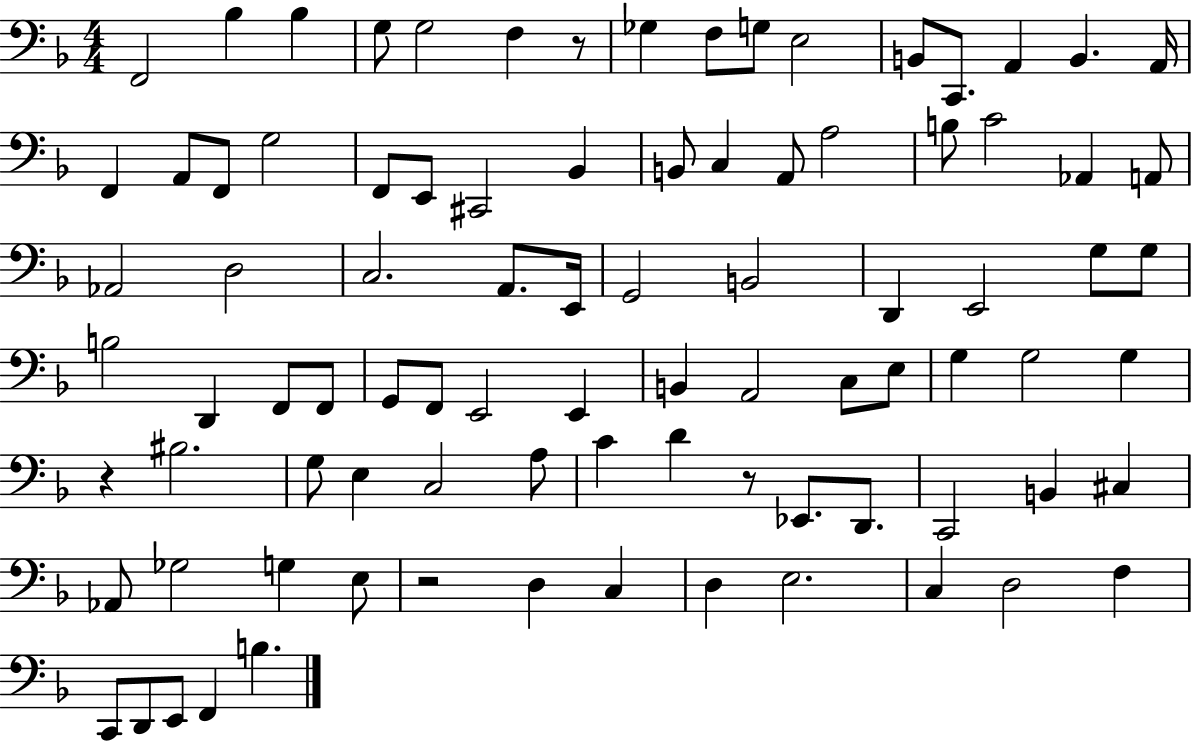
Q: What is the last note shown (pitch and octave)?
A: B3